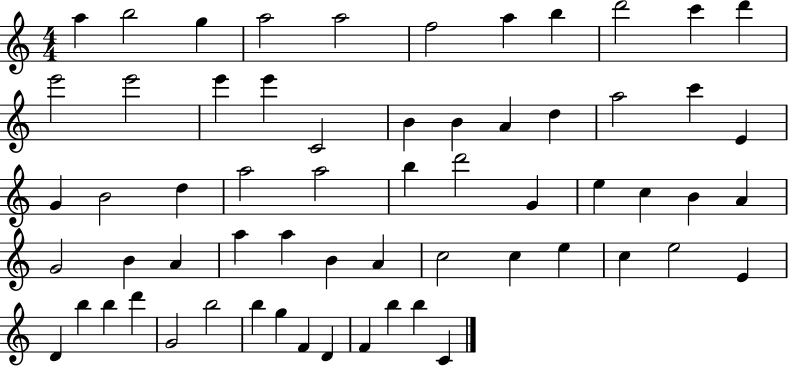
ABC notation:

X:1
T:
M:4/4
L:1/8
K:C
a2 b4 g2 | a4 a4 | f4 a2 b2 | d'4 c'2 d'2 |
e'4 e'4 | e'2 e'2 C4 | B2 B2 A2 d2 | a4 c'2 E2 |
G2 B4 d2 | a4 a4 | b2 d'4 G2 | e2 c2 B2 A2 |
G4 B2 A2 | a2 a2 B2 A2 | c4 c2 e2 | c2 e4 E2 |
D2 b2 b2 d'2 | G4 b4 | b2 g2 F2 D2 | F2 b2 b2 C2 |]